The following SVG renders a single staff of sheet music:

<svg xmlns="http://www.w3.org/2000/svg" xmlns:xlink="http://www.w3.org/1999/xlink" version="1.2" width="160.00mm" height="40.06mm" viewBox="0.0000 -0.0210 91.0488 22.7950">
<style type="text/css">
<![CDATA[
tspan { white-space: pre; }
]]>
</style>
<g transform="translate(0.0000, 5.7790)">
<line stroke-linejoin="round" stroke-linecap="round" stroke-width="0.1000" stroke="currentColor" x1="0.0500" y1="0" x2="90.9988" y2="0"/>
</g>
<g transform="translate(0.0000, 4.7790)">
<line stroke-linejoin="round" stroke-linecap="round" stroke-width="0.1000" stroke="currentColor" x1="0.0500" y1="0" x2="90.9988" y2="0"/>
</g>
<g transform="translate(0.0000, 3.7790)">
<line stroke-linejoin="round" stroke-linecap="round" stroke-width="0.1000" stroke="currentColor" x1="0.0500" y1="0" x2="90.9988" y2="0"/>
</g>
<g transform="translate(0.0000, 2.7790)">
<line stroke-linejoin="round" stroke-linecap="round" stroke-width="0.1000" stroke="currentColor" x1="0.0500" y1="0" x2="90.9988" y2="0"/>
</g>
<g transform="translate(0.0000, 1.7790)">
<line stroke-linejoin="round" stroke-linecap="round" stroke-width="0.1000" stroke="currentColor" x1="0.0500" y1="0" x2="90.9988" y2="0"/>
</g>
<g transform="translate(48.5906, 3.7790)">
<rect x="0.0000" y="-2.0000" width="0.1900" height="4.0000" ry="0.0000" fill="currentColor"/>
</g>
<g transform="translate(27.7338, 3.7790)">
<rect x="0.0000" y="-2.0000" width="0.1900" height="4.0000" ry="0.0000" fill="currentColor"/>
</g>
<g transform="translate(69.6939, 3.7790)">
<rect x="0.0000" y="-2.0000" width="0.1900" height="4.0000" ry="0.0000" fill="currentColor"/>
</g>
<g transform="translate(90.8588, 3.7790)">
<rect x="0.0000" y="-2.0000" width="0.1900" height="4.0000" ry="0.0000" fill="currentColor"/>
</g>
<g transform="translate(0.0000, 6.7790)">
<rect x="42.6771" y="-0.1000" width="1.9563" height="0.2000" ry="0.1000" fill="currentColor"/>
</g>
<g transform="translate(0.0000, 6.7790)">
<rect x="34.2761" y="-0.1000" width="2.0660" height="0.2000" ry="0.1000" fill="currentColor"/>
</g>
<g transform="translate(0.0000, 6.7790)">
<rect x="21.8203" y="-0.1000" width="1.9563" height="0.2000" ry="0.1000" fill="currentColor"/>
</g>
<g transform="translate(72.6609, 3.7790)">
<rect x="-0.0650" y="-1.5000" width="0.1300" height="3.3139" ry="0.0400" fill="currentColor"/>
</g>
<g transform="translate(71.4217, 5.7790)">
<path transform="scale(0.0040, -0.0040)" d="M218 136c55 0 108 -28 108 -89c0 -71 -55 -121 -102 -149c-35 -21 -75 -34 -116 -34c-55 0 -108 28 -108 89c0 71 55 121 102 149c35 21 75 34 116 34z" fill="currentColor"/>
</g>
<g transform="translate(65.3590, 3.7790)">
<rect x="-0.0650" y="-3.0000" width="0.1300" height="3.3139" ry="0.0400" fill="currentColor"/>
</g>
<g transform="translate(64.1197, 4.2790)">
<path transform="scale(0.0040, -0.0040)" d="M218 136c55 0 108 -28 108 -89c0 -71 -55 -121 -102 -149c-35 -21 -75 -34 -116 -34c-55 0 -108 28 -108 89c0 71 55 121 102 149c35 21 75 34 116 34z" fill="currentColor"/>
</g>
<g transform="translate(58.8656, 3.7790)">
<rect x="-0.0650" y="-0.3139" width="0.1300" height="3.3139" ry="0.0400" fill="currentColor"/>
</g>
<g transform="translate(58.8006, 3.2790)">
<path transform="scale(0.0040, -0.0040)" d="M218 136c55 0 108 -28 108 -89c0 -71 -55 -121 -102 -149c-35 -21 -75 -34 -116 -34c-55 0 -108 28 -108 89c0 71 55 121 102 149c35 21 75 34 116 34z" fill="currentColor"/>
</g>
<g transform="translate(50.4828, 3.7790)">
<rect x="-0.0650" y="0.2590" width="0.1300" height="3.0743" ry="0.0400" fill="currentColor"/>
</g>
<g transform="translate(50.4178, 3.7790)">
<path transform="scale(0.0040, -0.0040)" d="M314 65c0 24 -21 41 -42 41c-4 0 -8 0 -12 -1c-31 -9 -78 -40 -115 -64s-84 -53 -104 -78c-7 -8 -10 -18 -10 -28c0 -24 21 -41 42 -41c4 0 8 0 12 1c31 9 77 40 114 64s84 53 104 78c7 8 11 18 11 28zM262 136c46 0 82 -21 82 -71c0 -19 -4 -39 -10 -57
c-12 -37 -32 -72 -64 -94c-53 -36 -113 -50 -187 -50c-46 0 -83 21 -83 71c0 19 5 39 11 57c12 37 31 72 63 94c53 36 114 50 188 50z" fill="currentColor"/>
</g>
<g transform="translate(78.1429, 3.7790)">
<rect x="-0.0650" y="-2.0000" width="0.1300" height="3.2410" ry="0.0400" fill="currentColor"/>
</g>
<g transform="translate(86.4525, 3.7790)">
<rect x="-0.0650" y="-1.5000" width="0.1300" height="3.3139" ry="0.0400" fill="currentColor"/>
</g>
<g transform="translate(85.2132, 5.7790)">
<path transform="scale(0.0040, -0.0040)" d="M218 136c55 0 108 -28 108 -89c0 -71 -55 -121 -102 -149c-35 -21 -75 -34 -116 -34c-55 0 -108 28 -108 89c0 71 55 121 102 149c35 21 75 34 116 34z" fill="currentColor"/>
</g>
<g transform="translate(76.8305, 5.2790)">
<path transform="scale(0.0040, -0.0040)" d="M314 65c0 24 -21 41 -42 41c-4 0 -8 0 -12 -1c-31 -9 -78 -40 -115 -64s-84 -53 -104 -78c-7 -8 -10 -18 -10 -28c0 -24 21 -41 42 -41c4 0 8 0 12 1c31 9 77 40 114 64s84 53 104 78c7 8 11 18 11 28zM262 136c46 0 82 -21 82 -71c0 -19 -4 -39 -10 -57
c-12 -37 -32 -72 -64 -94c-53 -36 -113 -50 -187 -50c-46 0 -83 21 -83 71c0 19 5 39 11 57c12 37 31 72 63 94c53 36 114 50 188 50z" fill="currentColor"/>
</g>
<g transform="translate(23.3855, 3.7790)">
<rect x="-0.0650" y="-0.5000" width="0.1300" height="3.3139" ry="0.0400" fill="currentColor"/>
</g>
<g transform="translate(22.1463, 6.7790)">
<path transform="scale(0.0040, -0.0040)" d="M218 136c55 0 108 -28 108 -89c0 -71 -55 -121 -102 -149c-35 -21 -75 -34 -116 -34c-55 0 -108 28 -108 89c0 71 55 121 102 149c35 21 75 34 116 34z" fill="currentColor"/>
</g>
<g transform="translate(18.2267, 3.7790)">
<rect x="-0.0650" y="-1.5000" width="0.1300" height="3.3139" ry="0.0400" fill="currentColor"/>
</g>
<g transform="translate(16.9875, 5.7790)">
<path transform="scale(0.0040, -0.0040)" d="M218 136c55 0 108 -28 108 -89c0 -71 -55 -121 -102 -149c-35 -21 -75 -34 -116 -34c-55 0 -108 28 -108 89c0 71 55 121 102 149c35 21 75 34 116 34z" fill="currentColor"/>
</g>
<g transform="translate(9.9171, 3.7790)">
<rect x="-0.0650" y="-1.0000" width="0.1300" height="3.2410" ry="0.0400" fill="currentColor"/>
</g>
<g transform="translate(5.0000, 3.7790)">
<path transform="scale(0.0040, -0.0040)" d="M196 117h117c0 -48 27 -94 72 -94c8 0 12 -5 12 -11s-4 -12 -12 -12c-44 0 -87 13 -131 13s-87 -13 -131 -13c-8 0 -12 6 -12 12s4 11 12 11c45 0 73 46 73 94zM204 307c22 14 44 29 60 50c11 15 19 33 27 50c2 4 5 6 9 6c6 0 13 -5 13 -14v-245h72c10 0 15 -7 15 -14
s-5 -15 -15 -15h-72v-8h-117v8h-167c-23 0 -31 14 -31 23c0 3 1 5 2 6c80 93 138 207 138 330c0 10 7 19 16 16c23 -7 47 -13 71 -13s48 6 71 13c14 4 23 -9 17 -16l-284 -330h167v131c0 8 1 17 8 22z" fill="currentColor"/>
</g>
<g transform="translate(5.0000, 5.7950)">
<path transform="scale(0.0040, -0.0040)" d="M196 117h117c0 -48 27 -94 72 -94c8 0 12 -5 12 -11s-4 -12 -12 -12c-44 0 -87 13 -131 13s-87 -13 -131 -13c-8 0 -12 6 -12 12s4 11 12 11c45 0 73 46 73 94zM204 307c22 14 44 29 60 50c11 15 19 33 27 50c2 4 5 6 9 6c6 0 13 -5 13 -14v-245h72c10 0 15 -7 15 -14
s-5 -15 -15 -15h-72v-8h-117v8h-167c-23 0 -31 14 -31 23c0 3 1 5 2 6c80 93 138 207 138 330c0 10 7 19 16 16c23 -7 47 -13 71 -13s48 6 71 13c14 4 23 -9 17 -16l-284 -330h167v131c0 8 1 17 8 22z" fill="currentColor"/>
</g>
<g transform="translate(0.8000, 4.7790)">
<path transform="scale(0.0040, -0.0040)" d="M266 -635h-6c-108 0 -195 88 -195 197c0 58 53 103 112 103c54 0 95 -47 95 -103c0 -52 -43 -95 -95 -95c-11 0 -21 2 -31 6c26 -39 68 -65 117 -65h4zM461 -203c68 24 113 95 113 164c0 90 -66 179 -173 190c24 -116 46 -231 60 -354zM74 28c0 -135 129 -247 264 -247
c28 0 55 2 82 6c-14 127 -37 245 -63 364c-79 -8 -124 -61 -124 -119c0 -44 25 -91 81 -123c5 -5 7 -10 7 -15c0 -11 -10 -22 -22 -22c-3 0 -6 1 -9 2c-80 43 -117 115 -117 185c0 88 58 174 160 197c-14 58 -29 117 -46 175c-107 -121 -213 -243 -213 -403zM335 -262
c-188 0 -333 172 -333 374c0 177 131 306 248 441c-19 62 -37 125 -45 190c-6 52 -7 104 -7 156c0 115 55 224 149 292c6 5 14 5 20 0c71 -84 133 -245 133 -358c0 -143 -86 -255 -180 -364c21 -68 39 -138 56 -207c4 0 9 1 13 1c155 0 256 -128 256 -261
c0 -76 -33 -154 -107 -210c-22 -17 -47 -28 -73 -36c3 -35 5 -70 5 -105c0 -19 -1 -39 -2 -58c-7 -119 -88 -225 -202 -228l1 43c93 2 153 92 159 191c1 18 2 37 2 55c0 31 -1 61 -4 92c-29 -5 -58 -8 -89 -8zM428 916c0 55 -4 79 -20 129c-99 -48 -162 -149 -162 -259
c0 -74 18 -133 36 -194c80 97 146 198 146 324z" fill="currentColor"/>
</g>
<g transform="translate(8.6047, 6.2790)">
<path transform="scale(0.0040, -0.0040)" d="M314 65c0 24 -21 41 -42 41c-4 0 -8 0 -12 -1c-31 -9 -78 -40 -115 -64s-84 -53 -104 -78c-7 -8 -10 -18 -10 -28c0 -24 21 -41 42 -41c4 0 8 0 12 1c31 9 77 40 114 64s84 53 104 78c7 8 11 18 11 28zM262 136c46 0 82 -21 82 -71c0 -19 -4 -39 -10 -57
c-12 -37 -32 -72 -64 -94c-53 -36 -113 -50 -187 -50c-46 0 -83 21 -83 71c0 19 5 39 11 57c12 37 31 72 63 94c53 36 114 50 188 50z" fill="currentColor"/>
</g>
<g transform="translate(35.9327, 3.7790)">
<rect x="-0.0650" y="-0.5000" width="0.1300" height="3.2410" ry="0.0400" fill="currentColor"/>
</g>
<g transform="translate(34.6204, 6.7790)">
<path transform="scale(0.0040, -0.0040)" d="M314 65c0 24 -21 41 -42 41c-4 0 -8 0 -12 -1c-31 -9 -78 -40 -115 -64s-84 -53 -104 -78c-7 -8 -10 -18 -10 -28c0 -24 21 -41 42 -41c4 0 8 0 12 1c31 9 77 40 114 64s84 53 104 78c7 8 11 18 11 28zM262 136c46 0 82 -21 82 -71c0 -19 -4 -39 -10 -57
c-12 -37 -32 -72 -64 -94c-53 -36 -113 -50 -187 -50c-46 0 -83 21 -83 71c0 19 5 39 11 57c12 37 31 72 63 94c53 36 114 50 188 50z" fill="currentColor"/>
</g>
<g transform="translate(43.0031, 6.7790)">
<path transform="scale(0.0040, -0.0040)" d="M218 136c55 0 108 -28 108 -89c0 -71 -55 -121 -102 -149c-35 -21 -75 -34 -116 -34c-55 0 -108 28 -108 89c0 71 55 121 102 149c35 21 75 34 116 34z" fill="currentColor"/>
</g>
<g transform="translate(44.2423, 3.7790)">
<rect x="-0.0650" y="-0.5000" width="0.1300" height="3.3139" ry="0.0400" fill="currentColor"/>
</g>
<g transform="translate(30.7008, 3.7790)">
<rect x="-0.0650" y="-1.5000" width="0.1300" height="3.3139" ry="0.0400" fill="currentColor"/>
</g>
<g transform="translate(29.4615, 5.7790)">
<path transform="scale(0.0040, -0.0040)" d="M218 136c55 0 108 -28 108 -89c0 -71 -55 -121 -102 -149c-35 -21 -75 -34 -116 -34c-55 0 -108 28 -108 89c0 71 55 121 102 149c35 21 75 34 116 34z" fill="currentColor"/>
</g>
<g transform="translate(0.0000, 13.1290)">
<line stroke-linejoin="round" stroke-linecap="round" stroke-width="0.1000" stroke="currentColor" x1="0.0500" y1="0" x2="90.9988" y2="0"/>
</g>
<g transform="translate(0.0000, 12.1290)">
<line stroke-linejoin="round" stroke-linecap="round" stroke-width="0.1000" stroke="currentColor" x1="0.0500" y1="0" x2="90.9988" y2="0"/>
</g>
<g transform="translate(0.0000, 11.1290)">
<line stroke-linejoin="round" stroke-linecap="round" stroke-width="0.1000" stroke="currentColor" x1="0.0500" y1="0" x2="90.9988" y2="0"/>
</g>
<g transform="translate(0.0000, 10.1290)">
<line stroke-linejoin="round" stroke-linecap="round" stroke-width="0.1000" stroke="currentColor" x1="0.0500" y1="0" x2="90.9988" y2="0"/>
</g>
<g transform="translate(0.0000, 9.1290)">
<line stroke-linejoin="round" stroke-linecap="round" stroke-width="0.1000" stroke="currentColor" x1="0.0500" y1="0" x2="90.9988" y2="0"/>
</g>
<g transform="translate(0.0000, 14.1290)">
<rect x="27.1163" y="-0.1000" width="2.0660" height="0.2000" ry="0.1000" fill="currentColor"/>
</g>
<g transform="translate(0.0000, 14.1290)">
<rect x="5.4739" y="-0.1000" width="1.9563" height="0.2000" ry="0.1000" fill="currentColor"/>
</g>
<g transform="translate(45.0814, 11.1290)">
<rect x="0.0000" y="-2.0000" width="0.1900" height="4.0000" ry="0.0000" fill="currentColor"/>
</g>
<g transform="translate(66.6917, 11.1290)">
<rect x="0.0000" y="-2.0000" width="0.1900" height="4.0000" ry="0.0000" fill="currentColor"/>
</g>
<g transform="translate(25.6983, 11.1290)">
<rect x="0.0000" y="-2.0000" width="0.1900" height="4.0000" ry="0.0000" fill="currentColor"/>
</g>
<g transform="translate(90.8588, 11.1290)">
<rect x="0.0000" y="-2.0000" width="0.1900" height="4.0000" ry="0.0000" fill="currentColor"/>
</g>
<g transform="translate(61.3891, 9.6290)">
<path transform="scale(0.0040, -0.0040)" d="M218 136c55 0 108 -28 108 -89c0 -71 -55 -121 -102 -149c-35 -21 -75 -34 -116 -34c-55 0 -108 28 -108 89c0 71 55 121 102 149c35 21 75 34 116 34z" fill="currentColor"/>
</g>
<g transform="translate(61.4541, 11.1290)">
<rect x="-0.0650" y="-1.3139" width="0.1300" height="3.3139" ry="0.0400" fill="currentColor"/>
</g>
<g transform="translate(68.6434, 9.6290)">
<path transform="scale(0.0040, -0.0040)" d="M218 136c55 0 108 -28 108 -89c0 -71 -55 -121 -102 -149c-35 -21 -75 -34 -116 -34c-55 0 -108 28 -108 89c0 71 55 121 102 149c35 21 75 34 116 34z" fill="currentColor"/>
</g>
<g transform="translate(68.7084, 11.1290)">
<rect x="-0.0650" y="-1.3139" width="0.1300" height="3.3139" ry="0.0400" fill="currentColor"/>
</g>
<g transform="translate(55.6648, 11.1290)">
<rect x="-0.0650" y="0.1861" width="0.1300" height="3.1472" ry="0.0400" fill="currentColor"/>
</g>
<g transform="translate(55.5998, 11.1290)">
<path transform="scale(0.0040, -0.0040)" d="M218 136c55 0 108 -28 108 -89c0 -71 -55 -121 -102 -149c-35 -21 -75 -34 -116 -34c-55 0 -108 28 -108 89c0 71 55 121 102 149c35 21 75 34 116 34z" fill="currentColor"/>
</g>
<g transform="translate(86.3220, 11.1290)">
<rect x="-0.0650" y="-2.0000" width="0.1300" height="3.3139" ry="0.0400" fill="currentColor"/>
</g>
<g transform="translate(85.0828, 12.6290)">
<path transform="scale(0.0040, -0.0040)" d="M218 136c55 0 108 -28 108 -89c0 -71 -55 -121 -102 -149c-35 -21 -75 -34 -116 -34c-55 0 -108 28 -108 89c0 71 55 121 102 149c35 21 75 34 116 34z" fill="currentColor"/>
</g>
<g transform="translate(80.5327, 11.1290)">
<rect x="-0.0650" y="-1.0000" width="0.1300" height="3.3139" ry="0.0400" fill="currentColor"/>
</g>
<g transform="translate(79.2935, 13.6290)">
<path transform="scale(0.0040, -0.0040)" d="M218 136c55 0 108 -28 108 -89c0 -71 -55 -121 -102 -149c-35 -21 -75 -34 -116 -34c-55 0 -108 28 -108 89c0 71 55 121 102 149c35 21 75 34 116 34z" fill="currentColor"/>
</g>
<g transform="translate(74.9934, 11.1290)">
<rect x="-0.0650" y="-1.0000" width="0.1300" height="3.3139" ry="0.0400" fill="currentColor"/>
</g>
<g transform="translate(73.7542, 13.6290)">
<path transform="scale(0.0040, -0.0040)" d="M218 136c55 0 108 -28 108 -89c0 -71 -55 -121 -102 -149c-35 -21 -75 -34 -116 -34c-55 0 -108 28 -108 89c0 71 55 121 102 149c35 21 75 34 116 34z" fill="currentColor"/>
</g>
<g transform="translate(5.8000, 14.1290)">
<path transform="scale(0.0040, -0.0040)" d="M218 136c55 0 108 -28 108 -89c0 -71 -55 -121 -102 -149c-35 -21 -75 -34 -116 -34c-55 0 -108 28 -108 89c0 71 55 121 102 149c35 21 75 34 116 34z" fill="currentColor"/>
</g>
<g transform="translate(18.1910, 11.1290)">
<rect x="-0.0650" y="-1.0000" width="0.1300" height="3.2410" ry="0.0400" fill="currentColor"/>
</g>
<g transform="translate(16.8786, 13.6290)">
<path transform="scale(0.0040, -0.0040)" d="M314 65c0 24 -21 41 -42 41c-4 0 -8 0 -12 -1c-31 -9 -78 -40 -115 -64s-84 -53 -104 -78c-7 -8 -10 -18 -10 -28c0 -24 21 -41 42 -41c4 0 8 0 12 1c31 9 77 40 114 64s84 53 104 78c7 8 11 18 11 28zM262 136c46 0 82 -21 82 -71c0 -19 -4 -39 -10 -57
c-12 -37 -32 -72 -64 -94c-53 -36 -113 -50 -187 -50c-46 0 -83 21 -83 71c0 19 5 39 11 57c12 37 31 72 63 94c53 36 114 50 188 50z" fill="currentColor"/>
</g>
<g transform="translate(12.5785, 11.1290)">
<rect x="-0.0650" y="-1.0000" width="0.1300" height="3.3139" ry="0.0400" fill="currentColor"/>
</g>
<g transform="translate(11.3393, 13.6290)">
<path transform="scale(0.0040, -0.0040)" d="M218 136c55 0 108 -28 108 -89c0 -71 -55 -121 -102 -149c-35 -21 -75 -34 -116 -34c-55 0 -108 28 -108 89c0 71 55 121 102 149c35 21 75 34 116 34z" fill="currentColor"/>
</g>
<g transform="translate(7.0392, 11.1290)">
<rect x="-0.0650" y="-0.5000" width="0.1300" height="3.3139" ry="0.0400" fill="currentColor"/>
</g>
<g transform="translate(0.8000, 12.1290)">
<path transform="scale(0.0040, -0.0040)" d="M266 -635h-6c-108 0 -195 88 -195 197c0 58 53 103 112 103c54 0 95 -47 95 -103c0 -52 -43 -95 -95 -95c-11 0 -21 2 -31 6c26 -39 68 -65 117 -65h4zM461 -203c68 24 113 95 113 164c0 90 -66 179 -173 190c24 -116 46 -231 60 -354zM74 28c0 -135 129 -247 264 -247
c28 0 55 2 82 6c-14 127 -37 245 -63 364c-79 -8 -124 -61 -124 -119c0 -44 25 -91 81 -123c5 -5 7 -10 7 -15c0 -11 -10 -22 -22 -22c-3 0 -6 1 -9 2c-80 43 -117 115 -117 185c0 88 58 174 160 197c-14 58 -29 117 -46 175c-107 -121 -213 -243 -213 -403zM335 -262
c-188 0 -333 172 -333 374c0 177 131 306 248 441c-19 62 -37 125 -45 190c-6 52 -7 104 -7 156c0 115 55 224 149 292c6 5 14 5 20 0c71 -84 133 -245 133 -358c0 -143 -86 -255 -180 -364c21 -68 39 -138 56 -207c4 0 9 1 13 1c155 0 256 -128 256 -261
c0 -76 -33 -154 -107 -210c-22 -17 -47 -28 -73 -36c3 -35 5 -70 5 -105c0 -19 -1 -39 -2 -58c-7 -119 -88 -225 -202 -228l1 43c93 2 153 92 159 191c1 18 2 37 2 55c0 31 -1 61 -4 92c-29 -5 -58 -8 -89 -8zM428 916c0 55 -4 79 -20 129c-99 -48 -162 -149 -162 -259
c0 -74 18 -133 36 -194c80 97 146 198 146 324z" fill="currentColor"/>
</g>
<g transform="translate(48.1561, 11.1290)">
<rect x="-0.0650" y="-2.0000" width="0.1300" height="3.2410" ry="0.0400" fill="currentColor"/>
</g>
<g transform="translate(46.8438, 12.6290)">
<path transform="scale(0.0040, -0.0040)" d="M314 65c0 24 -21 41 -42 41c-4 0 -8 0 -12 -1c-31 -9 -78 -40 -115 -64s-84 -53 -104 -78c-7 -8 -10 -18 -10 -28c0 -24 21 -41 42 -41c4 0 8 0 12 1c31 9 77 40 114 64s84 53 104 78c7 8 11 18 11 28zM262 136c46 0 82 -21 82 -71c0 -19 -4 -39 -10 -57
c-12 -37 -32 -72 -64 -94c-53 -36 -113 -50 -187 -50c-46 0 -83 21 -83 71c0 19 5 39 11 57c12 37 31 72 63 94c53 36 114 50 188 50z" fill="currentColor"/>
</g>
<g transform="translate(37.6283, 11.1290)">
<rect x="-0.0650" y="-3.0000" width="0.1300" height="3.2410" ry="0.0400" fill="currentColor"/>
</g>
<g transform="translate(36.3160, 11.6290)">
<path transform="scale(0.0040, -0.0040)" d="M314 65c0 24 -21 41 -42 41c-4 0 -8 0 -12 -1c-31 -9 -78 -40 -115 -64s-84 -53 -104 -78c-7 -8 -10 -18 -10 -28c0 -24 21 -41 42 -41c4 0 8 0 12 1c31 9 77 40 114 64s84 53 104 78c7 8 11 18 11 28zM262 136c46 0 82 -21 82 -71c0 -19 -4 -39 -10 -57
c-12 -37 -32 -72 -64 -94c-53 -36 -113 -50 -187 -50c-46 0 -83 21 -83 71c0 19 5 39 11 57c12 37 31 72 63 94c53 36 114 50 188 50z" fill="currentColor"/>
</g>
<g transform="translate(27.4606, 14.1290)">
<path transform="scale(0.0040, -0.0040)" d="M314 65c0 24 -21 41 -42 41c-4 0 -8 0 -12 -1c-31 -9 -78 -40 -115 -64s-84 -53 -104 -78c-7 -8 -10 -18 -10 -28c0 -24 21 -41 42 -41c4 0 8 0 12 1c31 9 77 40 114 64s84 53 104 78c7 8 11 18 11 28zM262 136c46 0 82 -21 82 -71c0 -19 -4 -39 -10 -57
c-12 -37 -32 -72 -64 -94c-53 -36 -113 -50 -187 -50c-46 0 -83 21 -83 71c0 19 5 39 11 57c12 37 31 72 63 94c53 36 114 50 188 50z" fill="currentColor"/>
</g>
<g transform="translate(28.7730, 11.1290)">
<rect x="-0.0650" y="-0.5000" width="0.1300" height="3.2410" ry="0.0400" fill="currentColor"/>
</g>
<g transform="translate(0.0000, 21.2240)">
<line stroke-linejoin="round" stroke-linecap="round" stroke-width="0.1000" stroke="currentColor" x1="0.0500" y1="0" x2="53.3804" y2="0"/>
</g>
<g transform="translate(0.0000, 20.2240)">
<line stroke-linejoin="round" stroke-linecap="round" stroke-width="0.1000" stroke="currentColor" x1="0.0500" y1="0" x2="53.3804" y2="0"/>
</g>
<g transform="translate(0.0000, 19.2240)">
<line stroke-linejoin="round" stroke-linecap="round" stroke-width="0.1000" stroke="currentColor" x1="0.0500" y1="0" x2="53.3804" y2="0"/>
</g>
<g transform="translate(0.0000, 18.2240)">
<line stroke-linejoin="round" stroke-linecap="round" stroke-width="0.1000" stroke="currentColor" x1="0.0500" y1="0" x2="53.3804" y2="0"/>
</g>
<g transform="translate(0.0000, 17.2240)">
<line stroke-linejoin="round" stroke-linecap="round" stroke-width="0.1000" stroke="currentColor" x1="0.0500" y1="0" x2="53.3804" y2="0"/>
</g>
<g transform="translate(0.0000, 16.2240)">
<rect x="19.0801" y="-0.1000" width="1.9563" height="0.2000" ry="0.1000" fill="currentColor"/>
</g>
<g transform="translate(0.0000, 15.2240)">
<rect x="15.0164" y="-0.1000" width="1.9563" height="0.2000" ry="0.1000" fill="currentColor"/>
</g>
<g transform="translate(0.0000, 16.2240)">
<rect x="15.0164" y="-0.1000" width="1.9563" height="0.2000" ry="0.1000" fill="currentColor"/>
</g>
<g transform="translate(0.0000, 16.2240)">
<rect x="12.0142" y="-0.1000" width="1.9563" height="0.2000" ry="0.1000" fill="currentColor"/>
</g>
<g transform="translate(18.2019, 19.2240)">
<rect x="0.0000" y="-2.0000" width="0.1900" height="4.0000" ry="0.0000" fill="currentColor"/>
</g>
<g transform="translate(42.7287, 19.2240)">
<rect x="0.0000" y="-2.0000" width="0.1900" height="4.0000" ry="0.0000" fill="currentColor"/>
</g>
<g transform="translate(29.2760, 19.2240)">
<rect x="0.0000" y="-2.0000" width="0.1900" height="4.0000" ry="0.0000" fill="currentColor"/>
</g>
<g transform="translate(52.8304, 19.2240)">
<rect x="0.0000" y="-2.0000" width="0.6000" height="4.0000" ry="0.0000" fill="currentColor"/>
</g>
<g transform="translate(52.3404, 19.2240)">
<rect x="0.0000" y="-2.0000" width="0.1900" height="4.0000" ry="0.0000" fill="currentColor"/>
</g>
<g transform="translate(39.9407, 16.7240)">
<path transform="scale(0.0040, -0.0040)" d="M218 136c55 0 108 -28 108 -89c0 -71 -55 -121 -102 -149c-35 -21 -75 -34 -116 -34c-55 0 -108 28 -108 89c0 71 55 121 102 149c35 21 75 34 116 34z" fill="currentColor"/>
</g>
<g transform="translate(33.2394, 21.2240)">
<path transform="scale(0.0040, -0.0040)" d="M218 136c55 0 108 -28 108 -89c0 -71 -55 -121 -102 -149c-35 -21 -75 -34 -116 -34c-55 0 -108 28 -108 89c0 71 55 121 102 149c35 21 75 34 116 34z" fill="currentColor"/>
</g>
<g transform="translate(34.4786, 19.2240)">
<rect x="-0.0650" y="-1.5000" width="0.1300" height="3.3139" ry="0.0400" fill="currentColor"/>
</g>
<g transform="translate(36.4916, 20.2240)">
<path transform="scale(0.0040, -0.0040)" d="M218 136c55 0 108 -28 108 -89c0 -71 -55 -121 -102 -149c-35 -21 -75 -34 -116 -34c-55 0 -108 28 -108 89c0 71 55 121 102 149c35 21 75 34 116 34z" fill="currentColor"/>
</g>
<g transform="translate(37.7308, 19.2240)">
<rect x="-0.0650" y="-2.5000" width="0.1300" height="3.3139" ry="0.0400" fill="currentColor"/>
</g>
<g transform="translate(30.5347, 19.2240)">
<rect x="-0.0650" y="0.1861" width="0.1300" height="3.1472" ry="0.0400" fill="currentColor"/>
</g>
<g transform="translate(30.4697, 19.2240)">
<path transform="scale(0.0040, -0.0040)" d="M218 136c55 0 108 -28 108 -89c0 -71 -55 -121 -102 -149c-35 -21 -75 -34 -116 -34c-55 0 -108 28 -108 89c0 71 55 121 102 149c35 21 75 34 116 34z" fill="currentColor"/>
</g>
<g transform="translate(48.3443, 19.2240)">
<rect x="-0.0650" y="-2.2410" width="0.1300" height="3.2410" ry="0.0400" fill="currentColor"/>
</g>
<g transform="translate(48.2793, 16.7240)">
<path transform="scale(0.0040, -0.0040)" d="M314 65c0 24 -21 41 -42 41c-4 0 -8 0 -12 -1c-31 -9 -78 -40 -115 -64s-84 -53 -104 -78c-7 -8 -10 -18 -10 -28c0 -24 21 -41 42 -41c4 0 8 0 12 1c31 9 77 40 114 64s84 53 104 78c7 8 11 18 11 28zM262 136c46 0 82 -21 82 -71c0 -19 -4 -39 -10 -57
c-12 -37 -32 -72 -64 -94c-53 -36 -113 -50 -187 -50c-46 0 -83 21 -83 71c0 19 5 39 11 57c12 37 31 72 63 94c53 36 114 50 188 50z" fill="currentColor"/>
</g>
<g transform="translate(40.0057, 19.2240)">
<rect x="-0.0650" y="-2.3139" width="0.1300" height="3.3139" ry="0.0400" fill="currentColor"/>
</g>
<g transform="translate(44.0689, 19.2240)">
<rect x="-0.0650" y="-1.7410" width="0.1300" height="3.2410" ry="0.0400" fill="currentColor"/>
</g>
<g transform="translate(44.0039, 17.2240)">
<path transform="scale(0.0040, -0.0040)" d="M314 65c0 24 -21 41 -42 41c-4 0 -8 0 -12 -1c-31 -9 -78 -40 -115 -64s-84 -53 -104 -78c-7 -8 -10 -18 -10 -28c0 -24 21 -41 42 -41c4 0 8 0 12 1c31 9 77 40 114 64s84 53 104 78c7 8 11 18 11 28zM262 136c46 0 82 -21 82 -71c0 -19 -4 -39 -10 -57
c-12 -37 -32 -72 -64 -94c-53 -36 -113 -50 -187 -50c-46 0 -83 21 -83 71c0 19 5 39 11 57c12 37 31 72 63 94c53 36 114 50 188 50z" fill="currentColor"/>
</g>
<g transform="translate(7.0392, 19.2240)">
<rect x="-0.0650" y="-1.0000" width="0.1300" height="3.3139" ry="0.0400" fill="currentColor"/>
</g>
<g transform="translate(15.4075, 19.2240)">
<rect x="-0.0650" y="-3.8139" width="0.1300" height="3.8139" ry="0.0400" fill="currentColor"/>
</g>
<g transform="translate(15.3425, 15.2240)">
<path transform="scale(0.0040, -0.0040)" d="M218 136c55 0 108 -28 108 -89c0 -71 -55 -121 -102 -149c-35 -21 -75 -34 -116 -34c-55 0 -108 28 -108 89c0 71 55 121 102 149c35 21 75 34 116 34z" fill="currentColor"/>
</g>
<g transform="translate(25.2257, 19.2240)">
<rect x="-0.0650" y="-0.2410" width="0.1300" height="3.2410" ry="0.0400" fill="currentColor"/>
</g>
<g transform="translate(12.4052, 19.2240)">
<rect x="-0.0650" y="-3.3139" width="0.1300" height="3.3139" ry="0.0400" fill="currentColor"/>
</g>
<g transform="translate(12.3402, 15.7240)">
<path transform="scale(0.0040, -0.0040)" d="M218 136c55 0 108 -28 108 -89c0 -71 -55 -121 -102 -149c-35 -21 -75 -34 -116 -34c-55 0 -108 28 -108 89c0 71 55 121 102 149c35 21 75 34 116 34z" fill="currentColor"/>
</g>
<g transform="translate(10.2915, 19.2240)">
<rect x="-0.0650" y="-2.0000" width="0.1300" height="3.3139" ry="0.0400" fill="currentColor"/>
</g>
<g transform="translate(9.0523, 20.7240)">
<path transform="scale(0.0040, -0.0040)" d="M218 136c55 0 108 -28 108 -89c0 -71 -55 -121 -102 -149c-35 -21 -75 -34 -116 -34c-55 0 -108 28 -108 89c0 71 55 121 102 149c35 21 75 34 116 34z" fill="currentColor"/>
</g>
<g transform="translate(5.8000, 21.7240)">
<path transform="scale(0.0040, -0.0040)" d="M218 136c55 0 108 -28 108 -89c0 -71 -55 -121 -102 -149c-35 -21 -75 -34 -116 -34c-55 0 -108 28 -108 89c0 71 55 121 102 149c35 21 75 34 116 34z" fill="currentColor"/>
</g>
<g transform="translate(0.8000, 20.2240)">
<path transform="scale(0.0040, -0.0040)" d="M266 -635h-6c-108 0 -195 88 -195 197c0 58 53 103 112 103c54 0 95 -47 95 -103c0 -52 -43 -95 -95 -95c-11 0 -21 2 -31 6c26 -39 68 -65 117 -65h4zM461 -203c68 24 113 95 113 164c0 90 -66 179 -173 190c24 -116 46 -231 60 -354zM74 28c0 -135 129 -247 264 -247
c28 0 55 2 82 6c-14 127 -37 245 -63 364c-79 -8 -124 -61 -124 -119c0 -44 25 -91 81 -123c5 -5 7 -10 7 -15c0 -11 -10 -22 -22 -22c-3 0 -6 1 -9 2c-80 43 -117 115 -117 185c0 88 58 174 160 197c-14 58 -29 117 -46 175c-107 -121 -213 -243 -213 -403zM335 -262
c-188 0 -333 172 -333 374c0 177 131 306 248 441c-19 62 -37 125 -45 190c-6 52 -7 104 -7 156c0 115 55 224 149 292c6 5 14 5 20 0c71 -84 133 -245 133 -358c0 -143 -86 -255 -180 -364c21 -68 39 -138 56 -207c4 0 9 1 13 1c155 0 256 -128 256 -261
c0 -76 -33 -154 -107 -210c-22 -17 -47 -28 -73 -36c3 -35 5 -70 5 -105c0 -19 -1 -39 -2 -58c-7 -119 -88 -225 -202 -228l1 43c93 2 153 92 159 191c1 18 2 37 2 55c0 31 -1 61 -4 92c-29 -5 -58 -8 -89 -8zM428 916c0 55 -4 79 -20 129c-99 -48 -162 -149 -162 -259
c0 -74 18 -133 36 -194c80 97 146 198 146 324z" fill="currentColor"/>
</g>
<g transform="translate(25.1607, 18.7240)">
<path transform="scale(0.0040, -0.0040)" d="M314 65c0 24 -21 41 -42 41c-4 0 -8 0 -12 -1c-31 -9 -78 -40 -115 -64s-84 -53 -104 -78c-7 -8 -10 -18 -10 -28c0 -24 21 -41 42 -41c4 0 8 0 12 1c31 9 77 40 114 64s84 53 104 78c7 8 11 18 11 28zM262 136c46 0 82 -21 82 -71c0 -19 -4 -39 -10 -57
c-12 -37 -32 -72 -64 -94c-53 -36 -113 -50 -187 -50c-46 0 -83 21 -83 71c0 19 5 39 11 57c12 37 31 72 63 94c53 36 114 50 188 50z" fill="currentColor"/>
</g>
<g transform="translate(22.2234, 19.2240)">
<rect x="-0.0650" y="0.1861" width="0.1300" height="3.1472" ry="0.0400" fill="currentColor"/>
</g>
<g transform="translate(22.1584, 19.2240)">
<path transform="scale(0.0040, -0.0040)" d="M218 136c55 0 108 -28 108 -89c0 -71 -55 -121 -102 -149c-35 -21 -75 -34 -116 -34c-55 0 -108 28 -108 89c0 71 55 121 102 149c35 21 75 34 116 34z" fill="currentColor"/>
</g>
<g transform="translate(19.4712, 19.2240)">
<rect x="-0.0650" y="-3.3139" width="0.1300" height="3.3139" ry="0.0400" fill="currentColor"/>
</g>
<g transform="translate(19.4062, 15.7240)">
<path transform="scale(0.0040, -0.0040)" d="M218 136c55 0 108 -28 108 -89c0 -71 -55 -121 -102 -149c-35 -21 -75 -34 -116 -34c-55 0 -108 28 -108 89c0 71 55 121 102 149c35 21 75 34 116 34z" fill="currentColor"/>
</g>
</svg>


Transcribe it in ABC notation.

X:1
T:
M:4/4
L:1/8
K:C
D4 E2 C2 | E2 C4 C2 | B4 c2 A2 | E2 F4 E2 |
C2 D2 D4 | C4 A4 | F4 B2 e2 | e2 D2 D2 F2 |
D2 F2 b2 c'2 | b2 B2 c4 | B2 E2 G2 g2 | f4 g4 |]